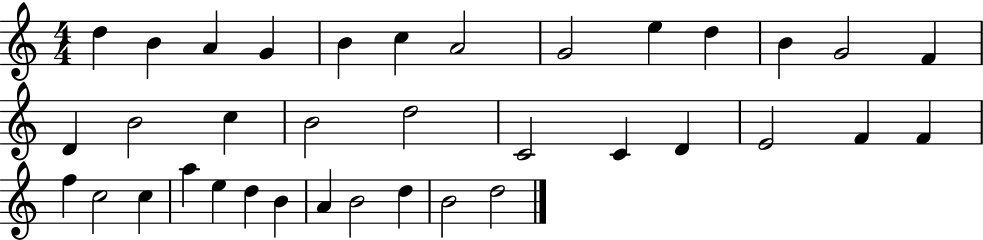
D5/q B4/q A4/q G4/q B4/q C5/q A4/h G4/h E5/q D5/q B4/q G4/h F4/q D4/q B4/h C5/q B4/h D5/h C4/h C4/q D4/q E4/h F4/q F4/q F5/q C5/h C5/q A5/q E5/q D5/q B4/q A4/q B4/h D5/q B4/h D5/h